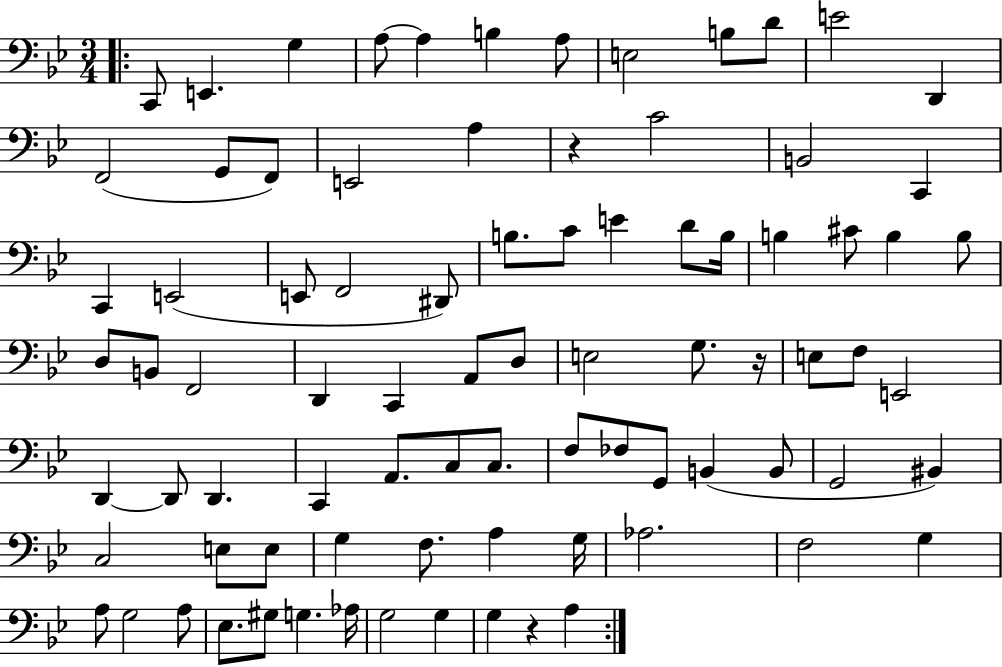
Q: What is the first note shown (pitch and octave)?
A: C2